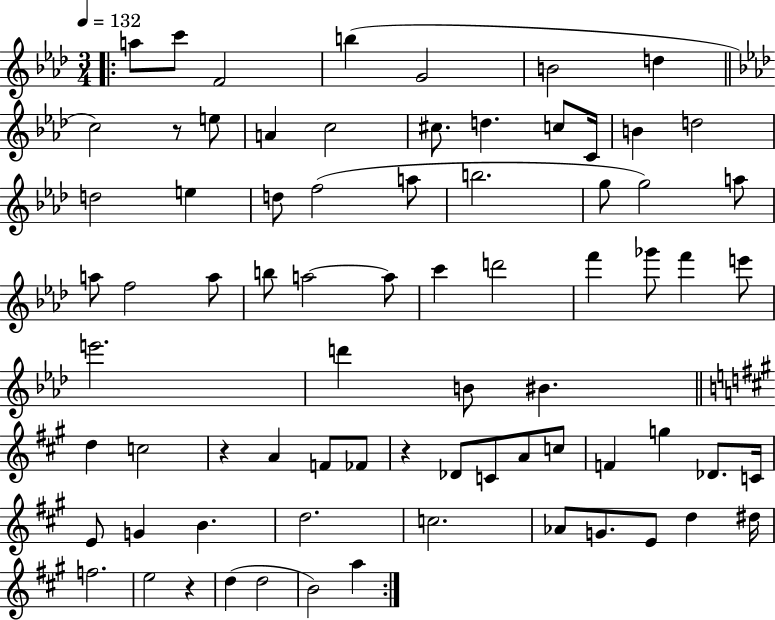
{
  \clef treble
  \numericTimeSignature
  \time 3/4
  \key aes \major
  \tempo 4 = 132
  \repeat volta 2 { \bar ".|:" a''8 c'''8 f'2 | b''4( g'2 | b'2 d''4 | \bar "||" \break \key aes \major c''2) r8 e''8 | a'4 c''2 | cis''8. d''4. c''8 c'16 | b'4 d''2 | \break d''2 e''4 | d''8 f''2( a''8 | b''2. | g''8 g''2) a''8 | \break a''8 f''2 a''8 | b''8 a''2~ a''8 | c'''4 d'''2 | f'''4 ges'''8 f'''4 e'''8 | \break e'''2. | d'''4 b'8 bis'4. | \bar "||" \break \key a \major d''4 c''2 | r4 a'4 f'8 fes'8 | r4 des'8 c'8 a'8 c''8 | f'4 g''4 des'8. c'16 | \break e'8 g'4 b'4. | d''2. | c''2. | aes'8 g'8. e'8 d''4 dis''16 | \break f''2. | e''2 r4 | d''4( d''2 | b'2) a''4 | \break }
}